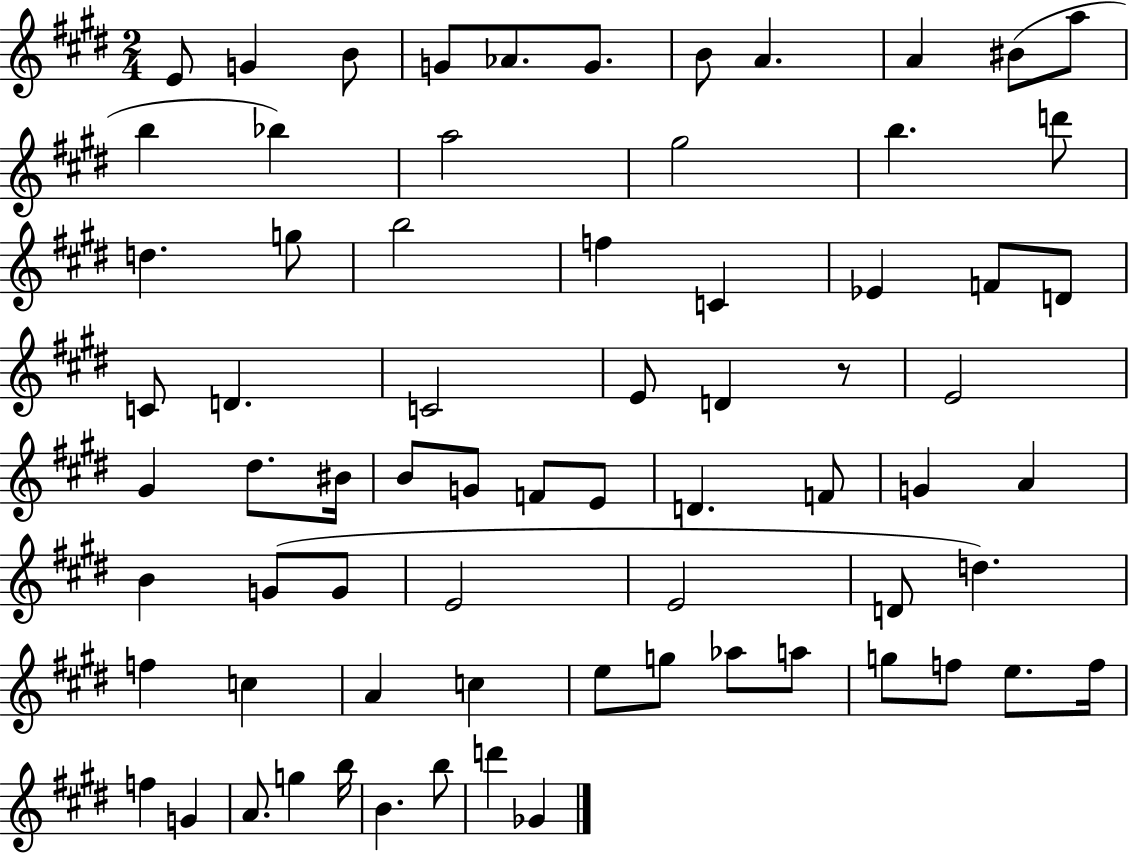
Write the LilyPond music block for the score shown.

{
  \clef treble
  \numericTimeSignature
  \time 2/4
  \key e \major
  e'8 g'4 b'8 | g'8 aes'8. g'8. | b'8 a'4. | a'4 bis'8( a''8 | \break b''4 bes''4) | a''2 | gis''2 | b''4. d'''8 | \break d''4. g''8 | b''2 | f''4 c'4 | ees'4 f'8 d'8 | \break c'8 d'4. | c'2 | e'8 d'4 r8 | e'2 | \break gis'4 dis''8. bis'16 | b'8 g'8 f'8 e'8 | d'4. f'8 | g'4 a'4 | \break b'4 g'8( g'8 | e'2 | e'2 | d'8 d''4.) | \break f''4 c''4 | a'4 c''4 | e''8 g''8 aes''8 a''8 | g''8 f''8 e''8. f''16 | \break f''4 g'4 | a'8. g''4 b''16 | b'4. b''8 | d'''4 ges'4 | \break \bar "|."
}